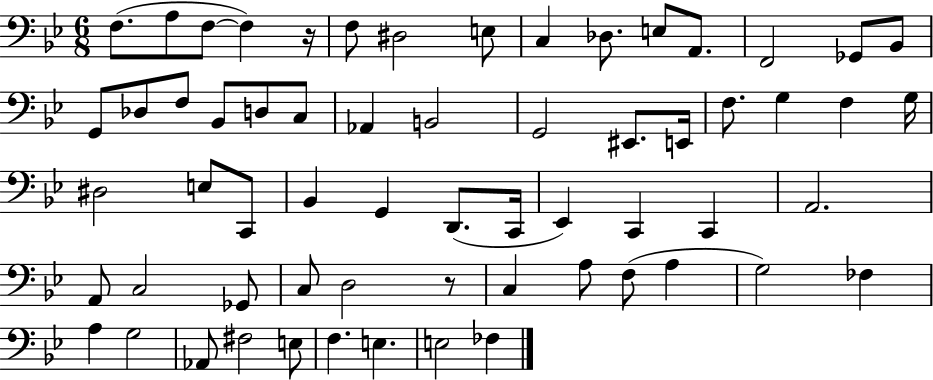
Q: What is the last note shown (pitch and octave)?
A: Fb3